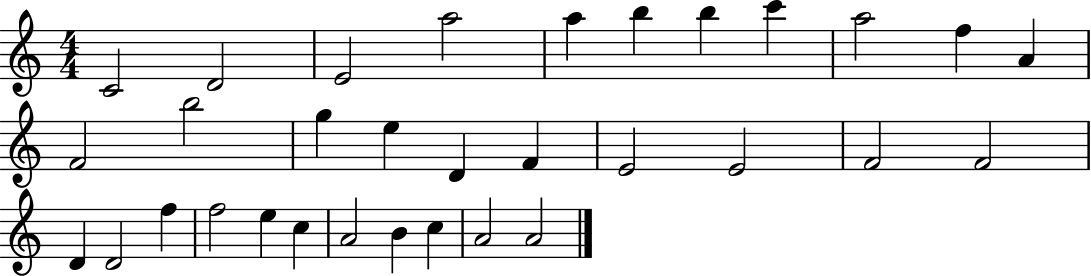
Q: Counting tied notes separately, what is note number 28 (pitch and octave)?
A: A4